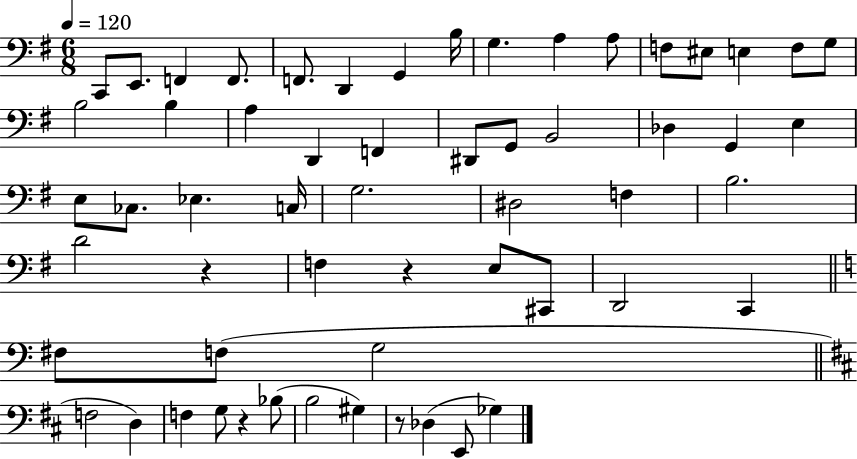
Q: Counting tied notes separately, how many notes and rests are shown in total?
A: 58